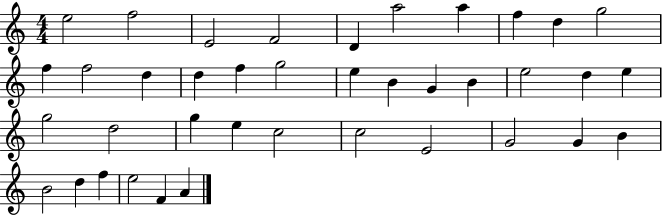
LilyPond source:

{
  \clef treble
  \numericTimeSignature
  \time 4/4
  \key c \major
  e''2 f''2 | e'2 f'2 | d'4 a''2 a''4 | f''4 d''4 g''2 | \break f''4 f''2 d''4 | d''4 f''4 g''2 | e''4 b'4 g'4 b'4 | e''2 d''4 e''4 | \break g''2 d''2 | g''4 e''4 c''2 | c''2 e'2 | g'2 g'4 b'4 | \break b'2 d''4 f''4 | e''2 f'4 a'4 | \bar "|."
}